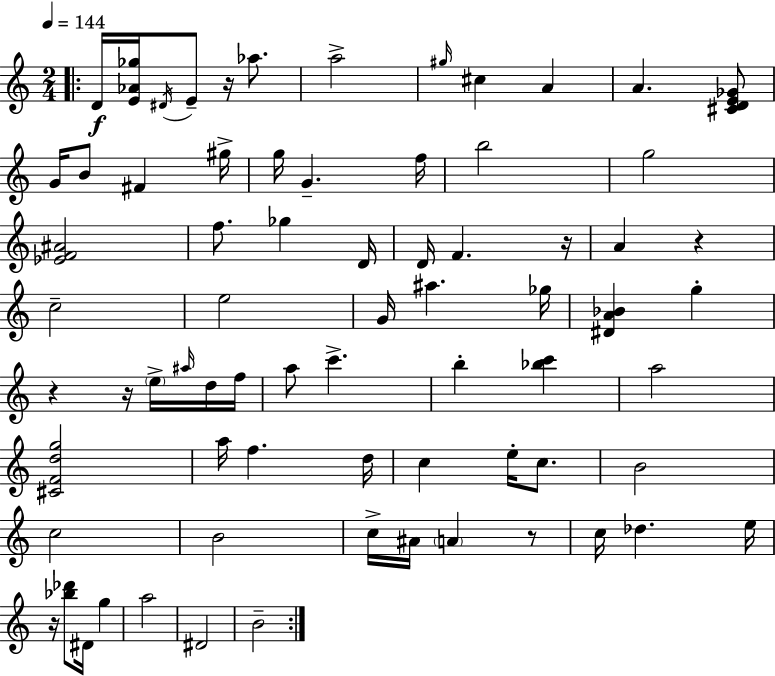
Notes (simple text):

D4/s [E4,Ab4,Gb5]/s {D#4/s} E4/e R/s Ab5/e. A5/h {G#5/s} C#5/q A4/q A4/q. [C#4,D4,E4,Gb4]/e G4/s B4/e F#4/q G#5/s G5/s G4/q. F5/s B5/h G5/h [Eb4,F4,A#4]/h F5/e. Gb5/q D4/s D4/s F4/q. R/s A4/q R/q C5/h E5/h G4/s A#5/q. Gb5/s [D#4,A4,Bb4]/q G5/q R/q R/s E5/s {A#5/s} D5/s F5/s A5/e C6/q. B5/q [Bb5,C6]/q A5/h [C#4,F4,D5,G5]/h A5/s F5/q. D5/s C5/q E5/s C5/e. B4/h C5/h B4/h C5/s A#4/s A4/q R/e C5/s Db5/q. E5/s R/s [Bb5,Db6]/e D#4/s G5/q A5/h D#4/h B4/h